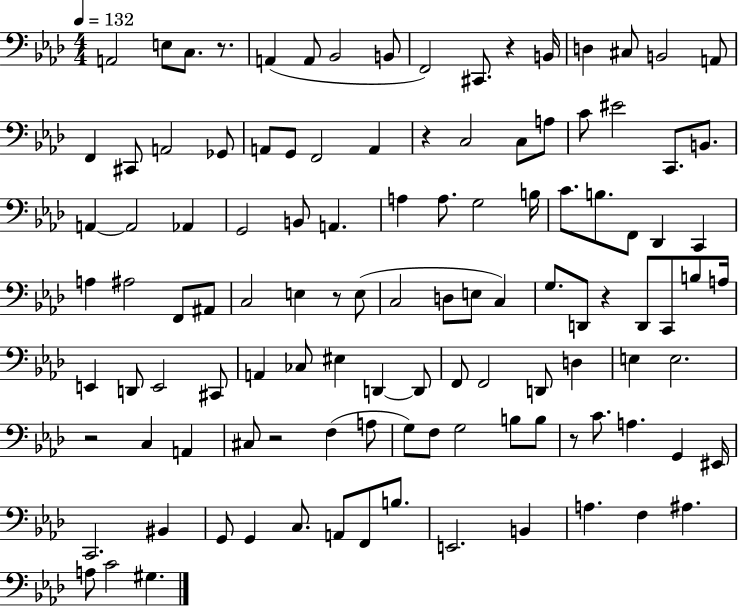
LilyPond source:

{
  \clef bass
  \numericTimeSignature
  \time 4/4
  \key aes \major
  \tempo 4 = 132
  a,2 e8 c8. r8. | a,4( a,8 bes,2 b,8 | f,2) cis,8. r4 b,16 | d4 cis8 b,2 a,8 | \break f,4 cis,8 a,2 ges,8 | a,8 g,8 f,2 a,4 | r4 c2 c8 a8 | c'8 eis'2 c,8. b,8. | \break a,4~ a,2 aes,4 | g,2 b,8 a,4. | a4 a8. g2 b16 | c'8. b8. f,8 des,4 c,4 | \break a4 ais2 f,8 ais,8 | c2 e4 r8 e8( | c2 d8 e8 c4) | g8. d,8 r4 d,8 c,8 b8 a16 | \break e,4 d,8 e,2 cis,8 | a,4 ces8 eis4 d,4~ d,8 | f,8 f,2 d,8 d4 | e4 e2. | \break r2 c4 a,4 | cis8 r2 f4( a8 | g8) f8 g2 b8 b8 | r8 c'8. a4. g,4 eis,16 | \break c,2. bis,4 | g,8 g,4 c8. a,8 f,8 b8. | e,2. b,4 | a4. f4 ais4. | \break a8 c'2 gis4. | \bar "|."
}